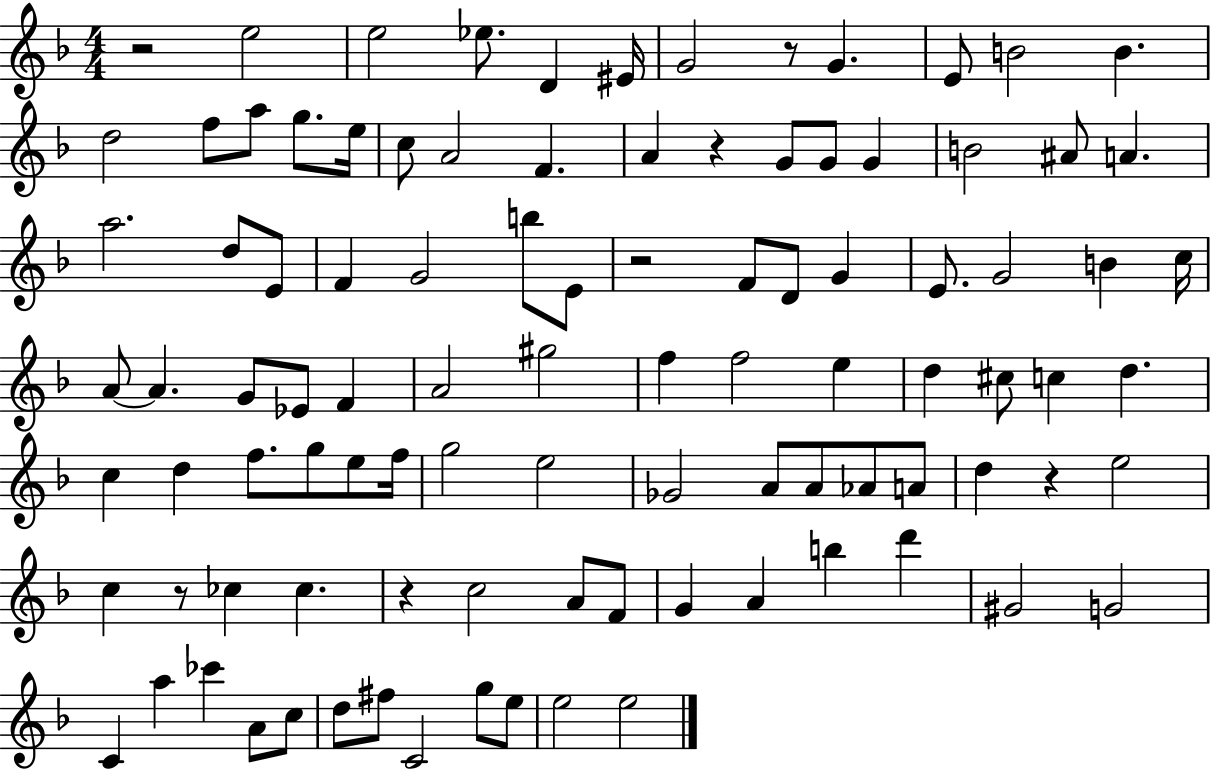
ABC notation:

X:1
T:
M:4/4
L:1/8
K:F
z4 e4 | e4 _e3/2 D2 ^E/2 | G4 z G3 | E =B4 =B3 |
d4 f a g3/2 e/2 | c A4 F3 | A2 z2 G G G2 | =B4 ^A =A3 |
a6 d E | F2 G4 =b E | z4 F D G2 | E3/2 G4 =B2 c/2 |
A- A3 G _E F2 | A4 ^g4 | f2 f4 e2 | d2 ^c =c2 d3 |
c2 d2 f3/2 g e f/2 | g4 e4 | _G4 A A _A =A | d2 z2 e4 |
c2 z _c2 _c3 | z2 c4 A F | G2 A2 =b2 d'2 | ^G4 =G4 |
C2 a2 _c'2 A =c | d ^f C4 g e | e4 e4 |]